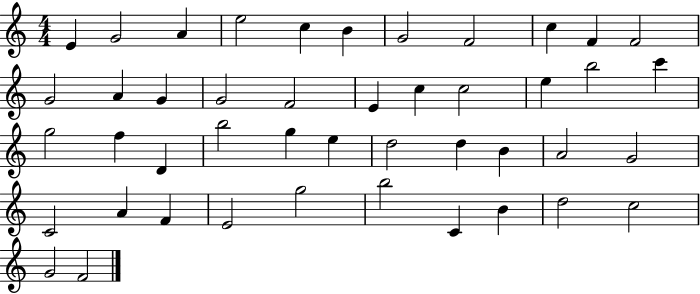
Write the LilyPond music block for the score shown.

{
  \clef treble
  \numericTimeSignature
  \time 4/4
  \key c \major
  e'4 g'2 a'4 | e''2 c''4 b'4 | g'2 f'2 | c''4 f'4 f'2 | \break g'2 a'4 g'4 | g'2 f'2 | e'4 c''4 c''2 | e''4 b''2 c'''4 | \break g''2 f''4 d'4 | b''2 g''4 e''4 | d''2 d''4 b'4 | a'2 g'2 | \break c'2 a'4 f'4 | e'2 g''2 | b''2 c'4 b'4 | d''2 c''2 | \break g'2 f'2 | \bar "|."
}